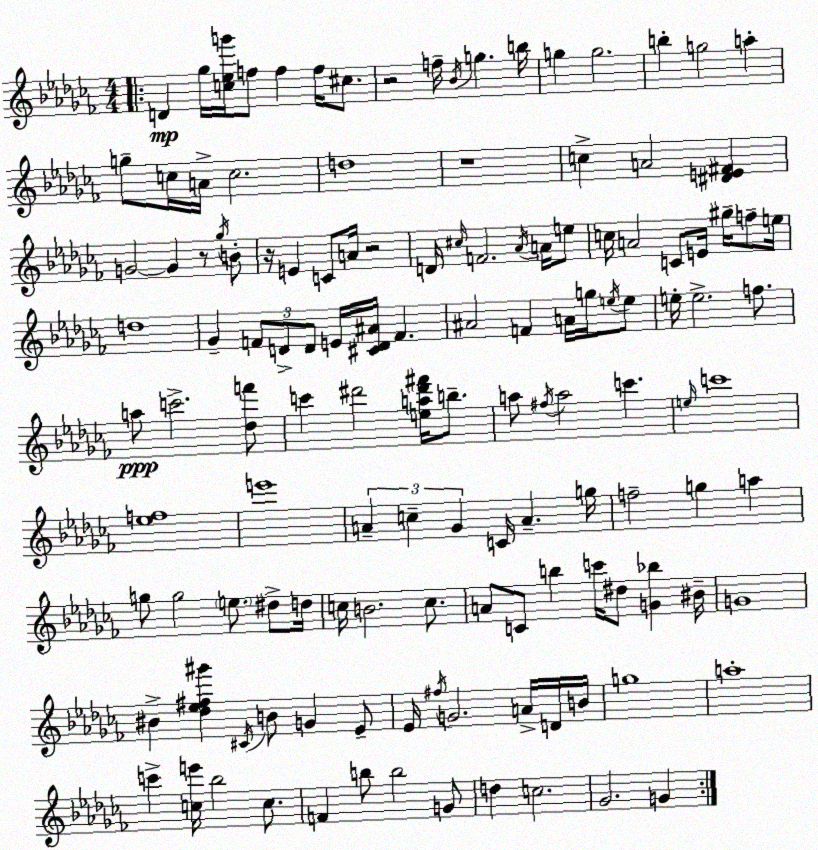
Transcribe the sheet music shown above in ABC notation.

X:1
T:
M:4/4
L:1/8
K:Abm
|: !mp!=D2 g/2 [=ce=g']/2 =f =f2 =f/2 ^c3/2 | z4 !tenuto!=f/2 {/B/2} =g3 =b/2 | =g2 =g6 | .=b2 =g4 .=a2 |
!tenuto!=g =c/2 !accent!=A/2 =c6 | =d8 | z8 | !accent!=c2 =A4 [^D=E^F]2 |
=G4- =G2 z {/_g/2} .=B | z/2 =E2 =C =A/2 z4 | =D/2 {^c/2} =F6 {/A/2} =A/2 =e | =c/2 =A4 =C =E/2 !tenuto!^g/2 !tenuto!=f =e/2 |
=d8 | !tenuto!G2 (3=F !accent!=D =D =E/2 [^C=D^A]/2 =F3 | ^A4 =F2 =A/2 =g/2 {/=e/2} =e | .=e/2 !accent!=e6 =f3/2 |
!ppp!=a !accent!=c'6 [d=f'] | =c'2 ^d'4 [=e=a^d'^f']/2 !tenuto!=b3/2 | =a {/^f/2} =a4 =c'3 | {=e/2} =c'8 |
[e=f]8 | =e'8 | (3!tenuto!=A2 !tenuto!=c2 G2 =C/2 !tenuto!=A3 =g/2 | !tenuto!=f4 =g2 =a2 |
=g =g4 =e3/2 !accent!^d =d/2 | =c/2 =B6 =c3/2 | =A =C =b2 =c'/2 ^d [=G_b]2 !tenuto!^B/2 | =G8 |
!accent!^B2 [de^f^g']2 {/^C/2} =B =G2 !tenuto!E | E/2 {/^f/2} =G6 !accent!=A/2 =D/2 =B/2 | =g8 | .=a8 |
!accent!=c'2 [=c=e']/2 b4 =c3/2 | =F2 =b =b4 =G | =d2 =c6 | G6 =G2 :|